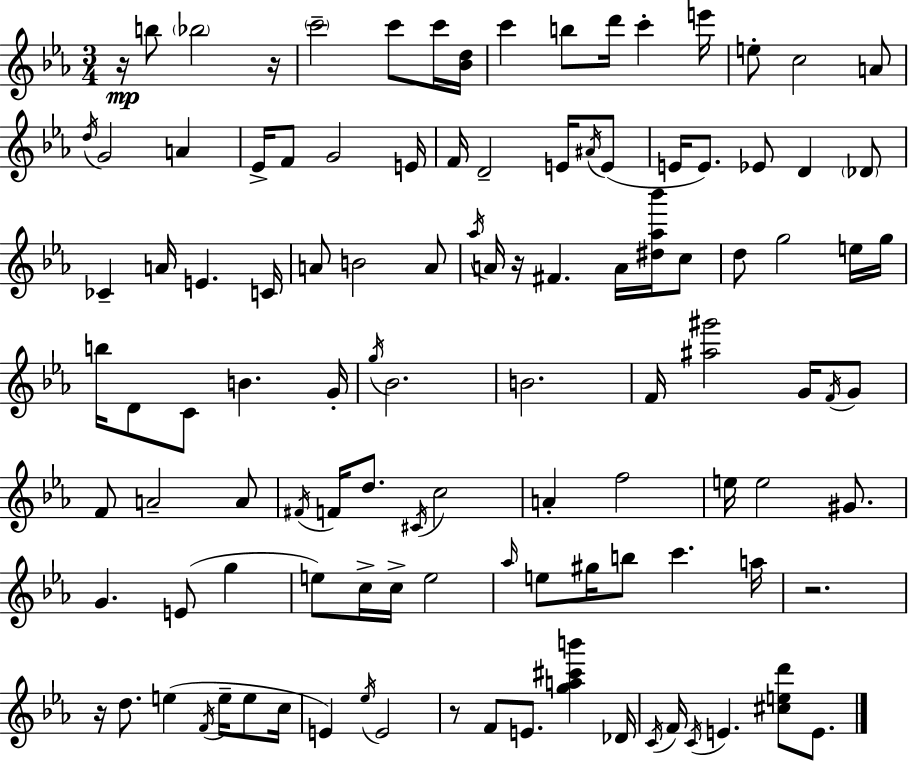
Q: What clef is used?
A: treble